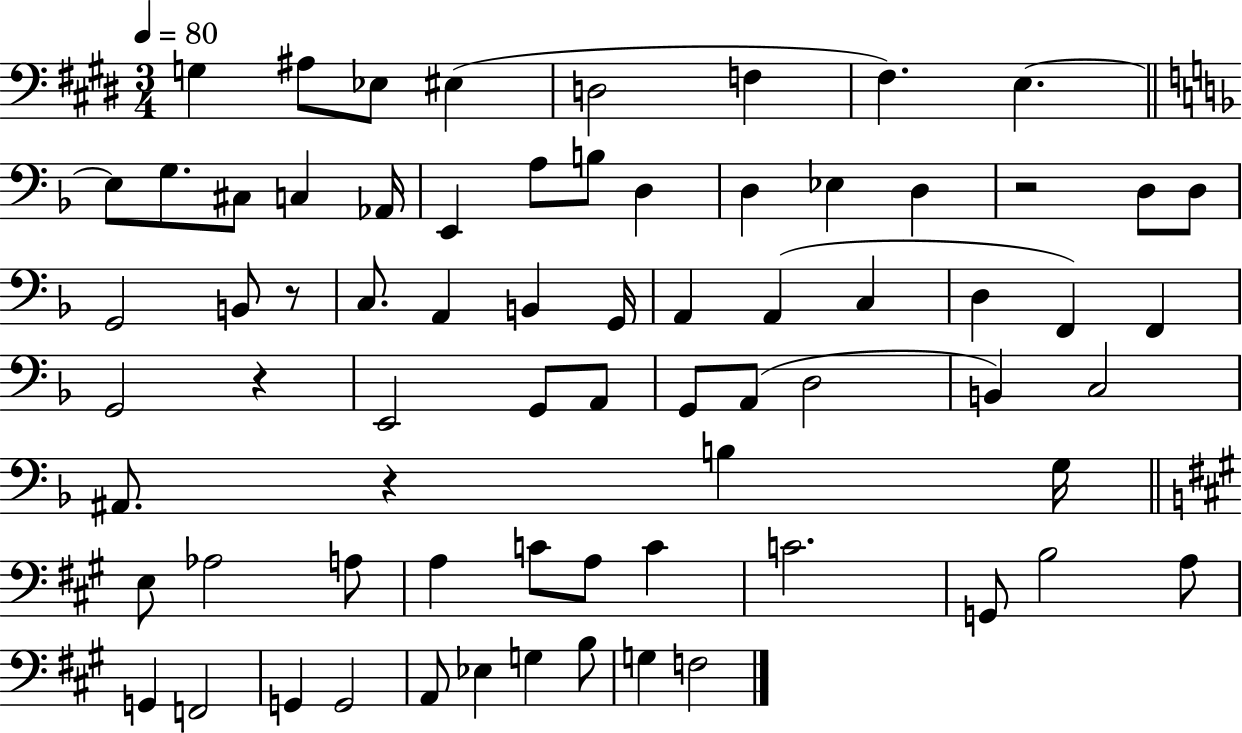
G3/q A#3/e Eb3/e E#3/q D3/h F3/q F#3/q. E3/q. E3/e G3/e. C#3/e C3/q Ab2/s E2/q A3/e B3/e D3/q D3/q Eb3/q D3/q R/h D3/e D3/e G2/h B2/e R/e C3/e. A2/q B2/q G2/s A2/q A2/q C3/q D3/q F2/q F2/q G2/h R/q E2/h G2/e A2/e G2/e A2/e D3/h B2/q C3/h A#2/e. R/q B3/q G3/s E3/e Ab3/h A3/e A3/q C4/e A3/e C4/q C4/h. G2/e B3/h A3/e G2/q F2/h G2/q G2/h A2/e Eb3/q G3/q B3/e G3/q F3/h